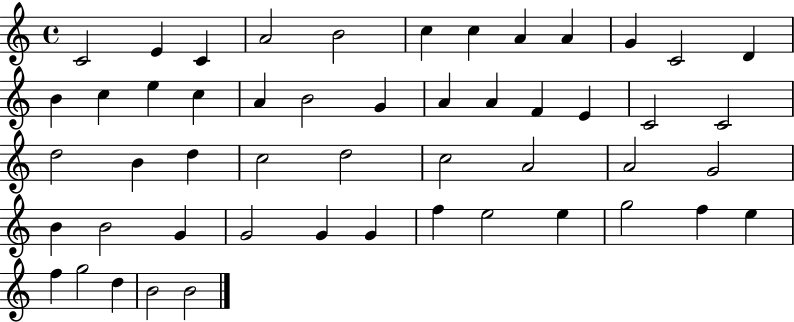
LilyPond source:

{
  \clef treble
  \time 4/4
  \defaultTimeSignature
  \key c \major
  c'2 e'4 c'4 | a'2 b'2 | c''4 c''4 a'4 a'4 | g'4 c'2 d'4 | \break b'4 c''4 e''4 c''4 | a'4 b'2 g'4 | a'4 a'4 f'4 e'4 | c'2 c'2 | \break d''2 b'4 d''4 | c''2 d''2 | c''2 a'2 | a'2 g'2 | \break b'4 b'2 g'4 | g'2 g'4 g'4 | f''4 e''2 e''4 | g''2 f''4 e''4 | \break f''4 g''2 d''4 | b'2 b'2 | \bar "|."
}